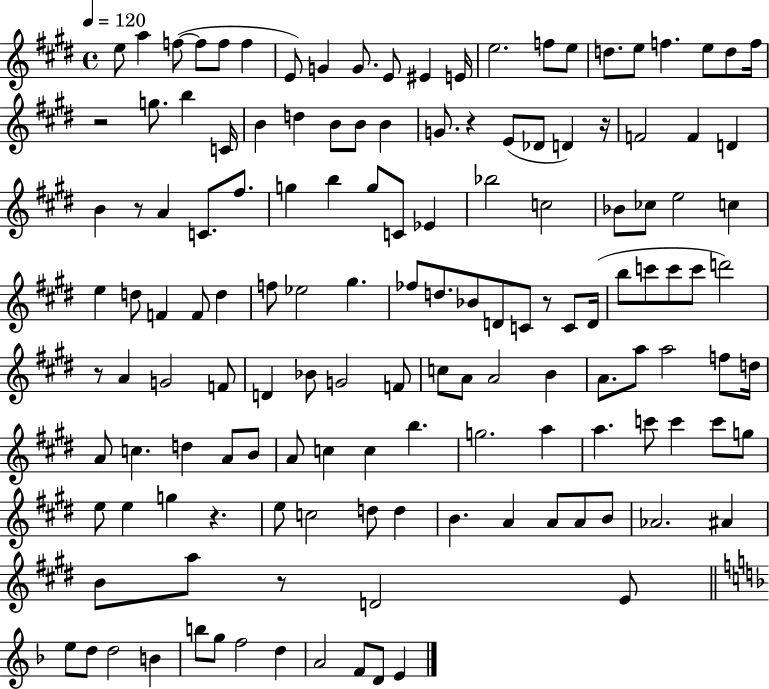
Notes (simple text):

E5/e A5/q F5/e F5/e F5/e F5/q E4/e G4/q G4/e. E4/e E#4/q E4/s E5/h. F5/e E5/e D5/e. E5/e F5/q. E5/e D5/e F5/s R/h G5/e. B5/q C4/s B4/q D5/q B4/e B4/e B4/q G4/e. R/q E4/e Db4/e D4/q R/s F4/h F4/q D4/q B4/q R/e A4/q C4/e. F#5/e. G5/q B5/q G5/e C4/e Eb4/q Bb5/h C5/h Bb4/e Cb5/e E5/h C5/q E5/q D5/e F4/q F4/e D5/q F5/e Eb5/h G#5/q. Fb5/e D5/e. Bb4/e D4/e C4/e R/e C4/e D4/s B5/e C6/e C6/e C6/e D6/h R/e A4/q G4/h F4/e D4/q Bb4/e G4/h F4/e C5/e A4/e A4/h B4/q A4/e. A5/e A5/h F5/e D5/s A4/e C5/q. D5/q A4/e B4/e A4/e C5/q C5/q B5/q. G5/h. A5/q A5/q. C6/e C6/q C6/e G5/e E5/e E5/q G5/q R/q. E5/e C5/h D5/e D5/q B4/q. A4/q A4/e A4/e B4/e Ab4/h. A#4/q B4/e A5/e R/e D4/h E4/e E5/e D5/e D5/h B4/q B5/e G5/e F5/h D5/q A4/h F4/e D4/e E4/q